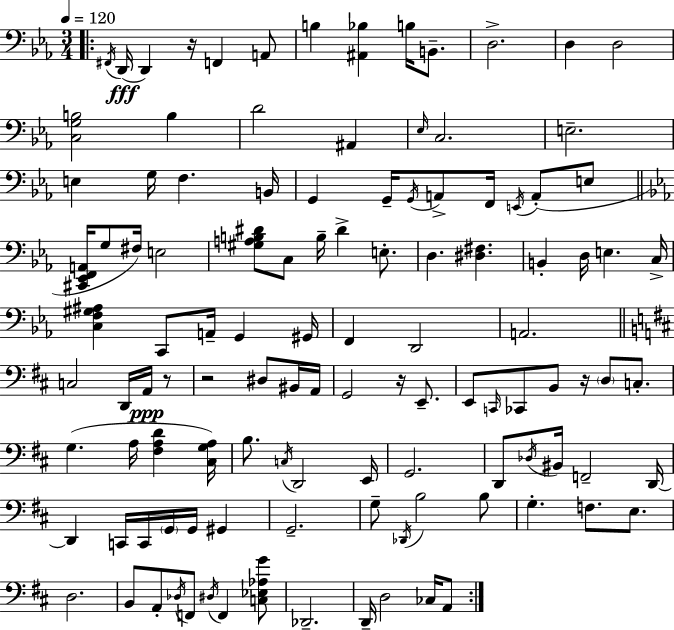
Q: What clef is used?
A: bass